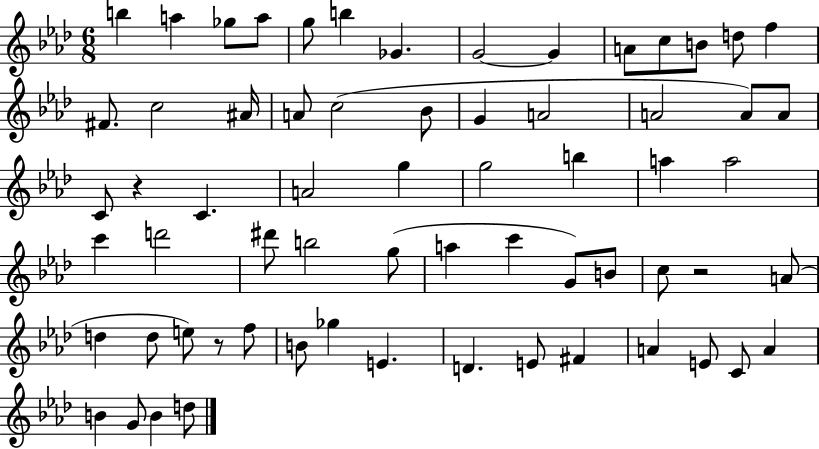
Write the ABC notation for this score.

X:1
T:
M:6/8
L:1/8
K:Ab
=b2 =a2 _g =a | g =b2 _G3 | G4- G2 | =A c =B =d f2 |
^F3/2 c4 ^A/2 | =A (c4 B | G2 =A4 | =A4 =A) =A |
C z2 C3 | =A4 g2 | g4 =b2 | =a2 =a4 |
c'2 =d'4 | ^d' =b4 (g | =a2 c'2 G) =B | c z4 (=A |
=d2 =d =e) z f | =B _g2 =E3 | =D3 =E ^F2 | =A2 =E C =A2 |
=B2 G =B2 =d |]